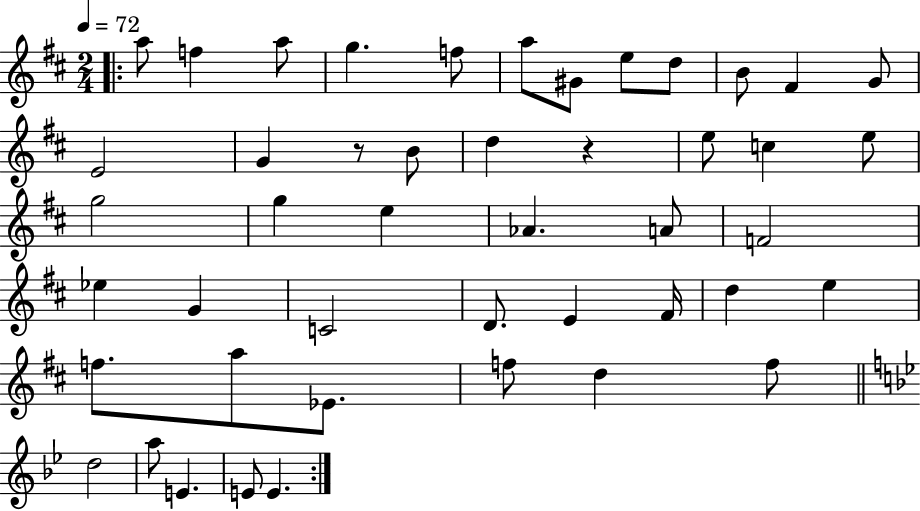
{
  \clef treble
  \numericTimeSignature
  \time 2/4
  \key d \major
  \tempo 4 = 72
  \repeat volta 2 { \bar ".|:" a''8 f''4 a''8 | g''4. f''8 | a''8 gis'8 e''8 d''8 | b'8 fis'4 g'8 | \break e'2 | g'4 r8 b'8 | d''4 r4 | e''8 c''4 e''8 | \break g''2 | g''4 e''4 | aes'4. a'8 | f'2 | \break ees''4 g'4 | c'2 | d'8. e'4 fis'16 | d''4 e''4 | \break f''8. a''8 ees'8. | f''8 d''4 f''8 | \bar "||" \break \key g \minor d''2 | a''8 e'4. | e'8 e'4. | }
}